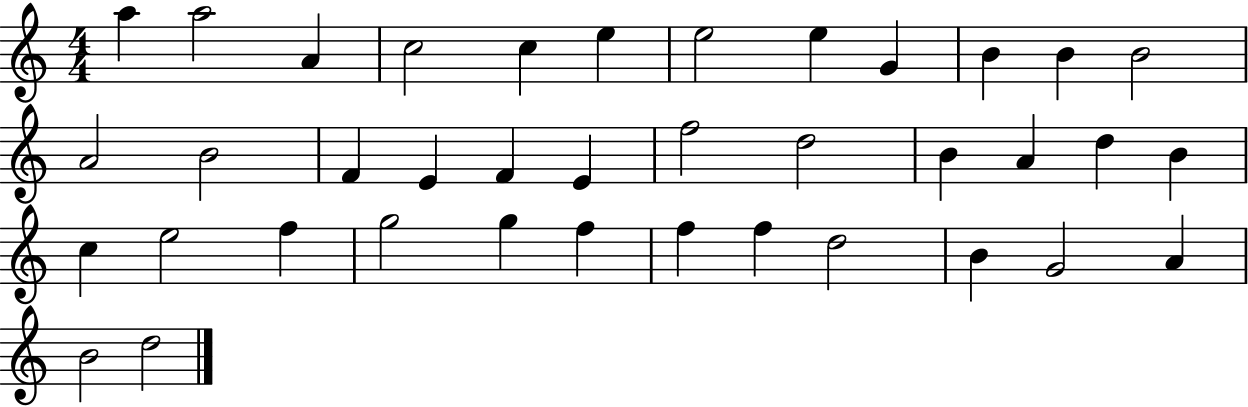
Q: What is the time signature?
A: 4/4